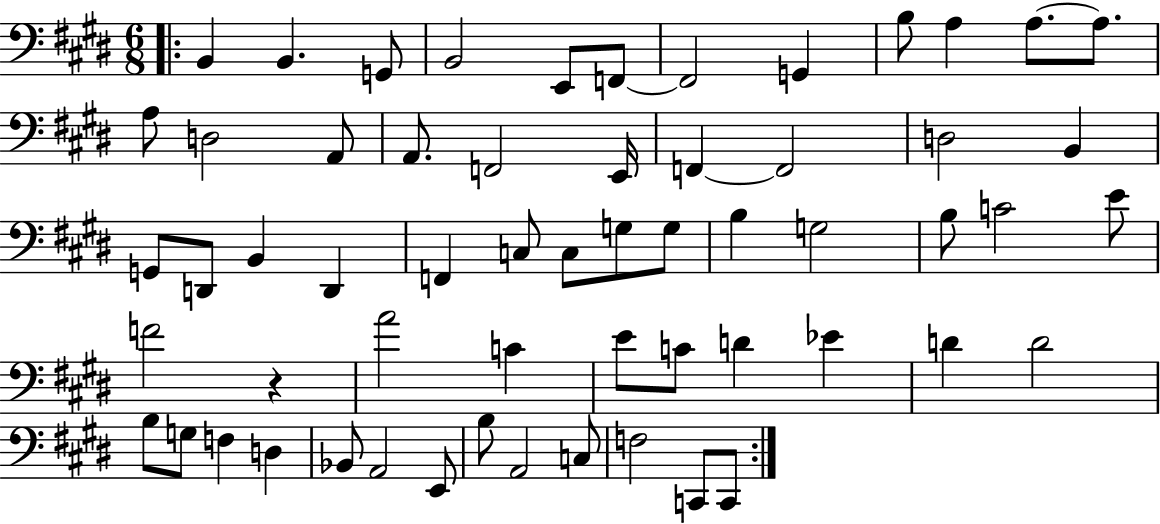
B2/q B2/q. G2/e B2/h E2/e F2/e F2/h G2/q B3/e A3/q A3/e. A3/e. A3/e D3/h A2/e A2/e. F2/h E2/s F2/q F2/h D3/h B2/q G2/e D2/e B2/q D2/q F2/q C3/e C3/e G3/e G3/e B3/q G3/h B3/e C4/h E4/e F4/h R/q A4/h C4/q E4/e C4/e D4/q Eb4/q D4/q D4/h B3/e G3/e F3/q D3/q Bb2/e A2/h E2/e B3/e A2/h C3/e F3/h C2/e C2/e